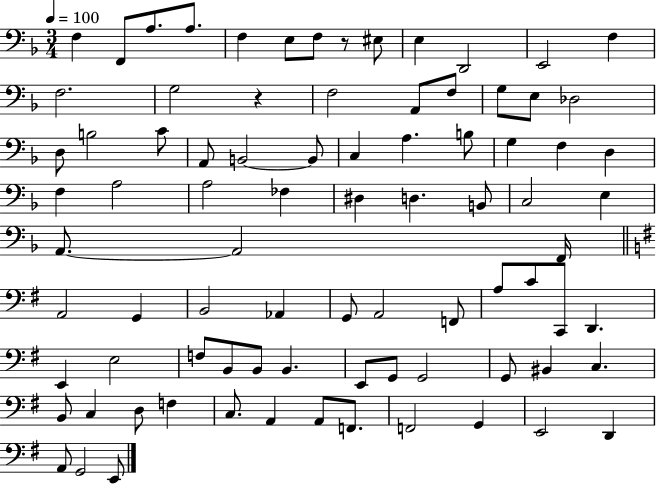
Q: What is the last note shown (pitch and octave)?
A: E2